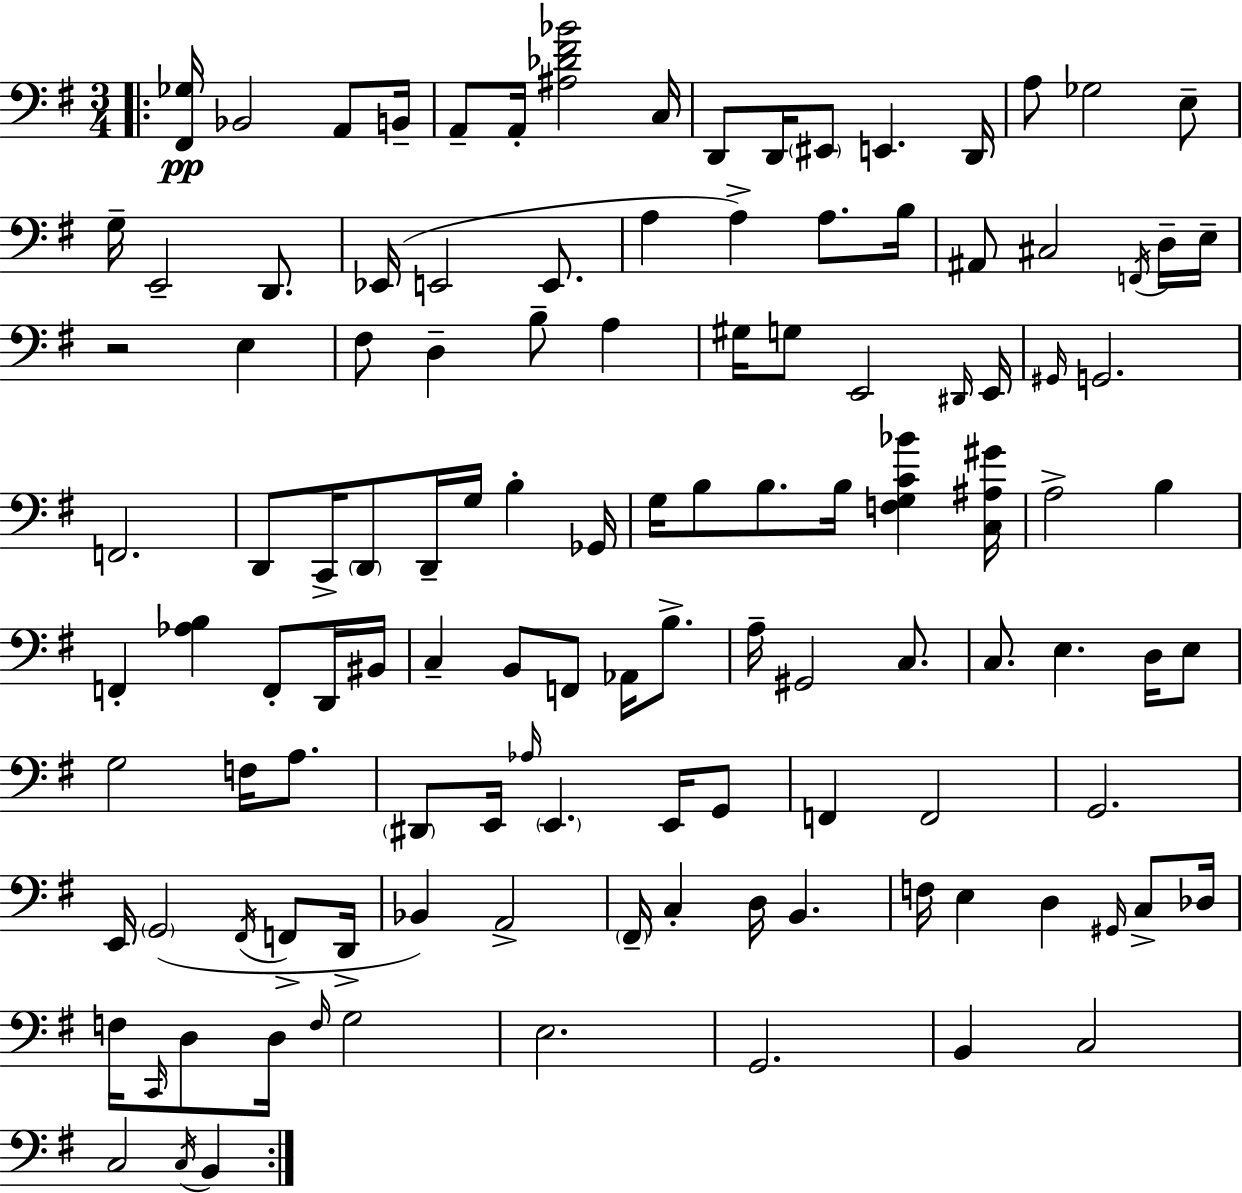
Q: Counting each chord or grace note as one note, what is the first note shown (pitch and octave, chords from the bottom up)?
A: [F#2,Gb3]